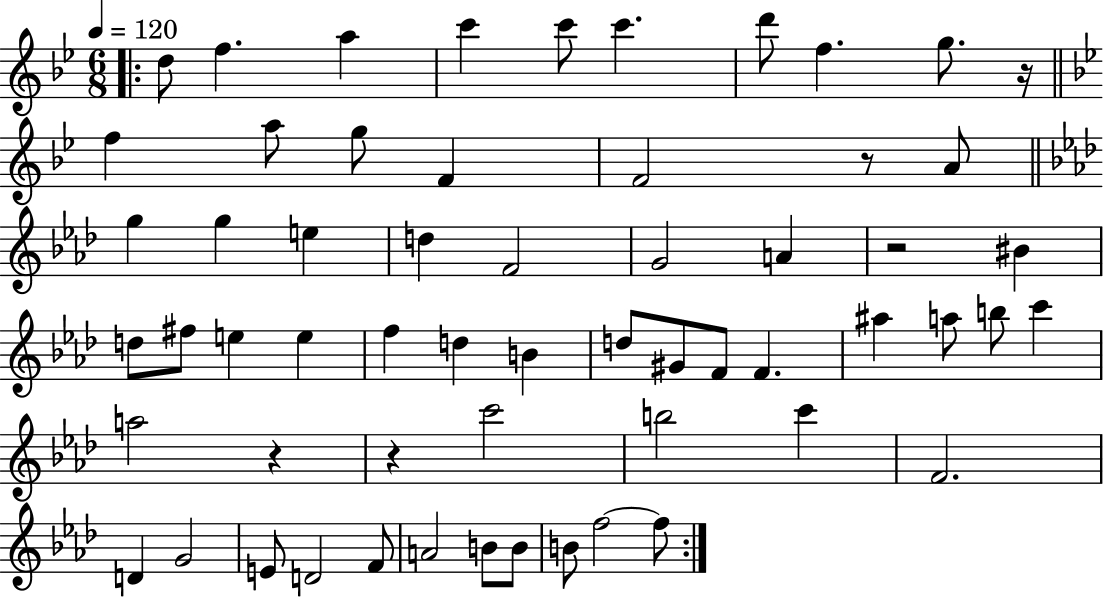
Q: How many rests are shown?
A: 5